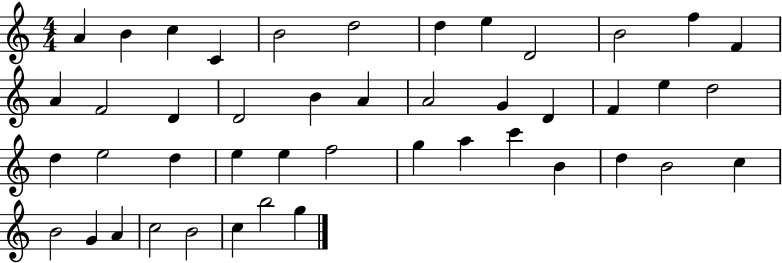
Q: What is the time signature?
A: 4/4